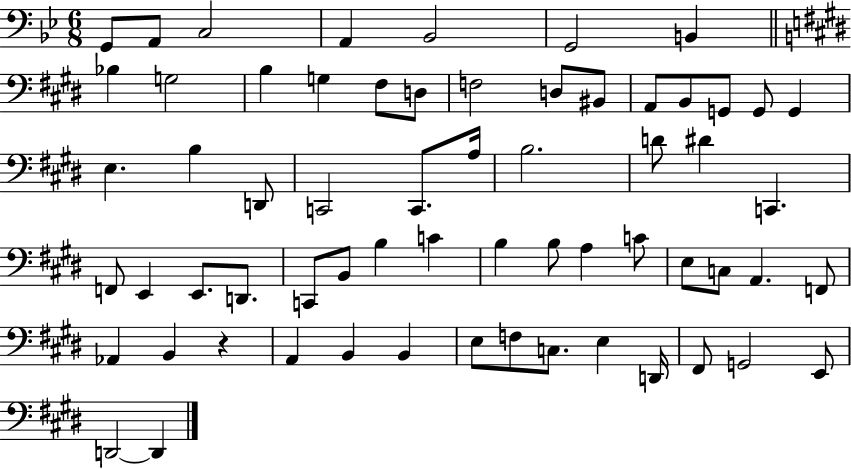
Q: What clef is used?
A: bass